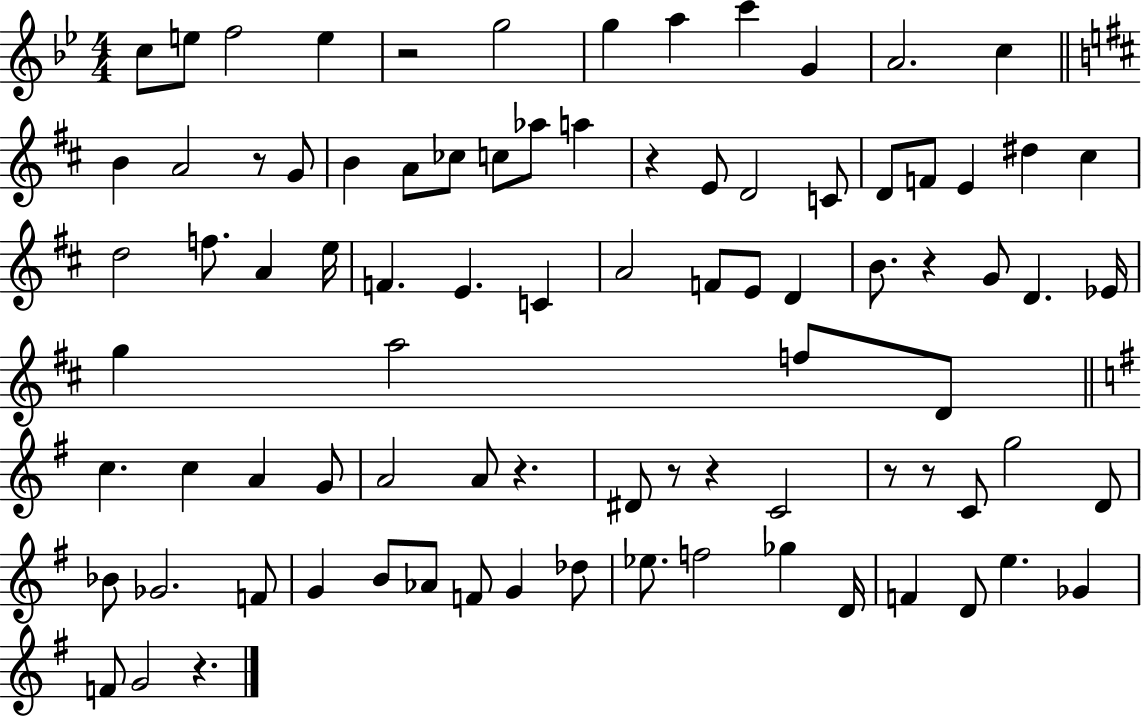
{
  \clef treble
  \numericTimeSignature
  \time 4/4
  \key bes \major
  c''8 e''8 f''2 e''4 | r2 g''2 | g''4 a''4 c'''4 g'4 | a'2. c''4 | \break \bar "||" \break \key d \major b'4 a'2 r8 g'8 | b'4 a'8 ces''8 c''8 aes''8 a''4 | r4 e'8 d'2 c'8 | d'8 f'8 e'4 dis''4 cis''4 | \break d''2 f''8. a'4 e''16 | f'4. e'4. c'4 | a'2 f'8 e'8 d'4 | b'8. r4 g'8 d'4. ees'16 | \break g''4 a''2 f''8 d'8 | \bar "||" \break \key g \major c''4. c''4 a'4 g'8 | a'2 a'8 r4. | dis'8 r8 r4 c'2 | r8 r8 c'8 g''2 d'8 | \break bes'8 ges'2. f'8 | g'4 b'8 aes'8 f'8 g'4 des''8 | ees''8. f''2 ges''4 d'16 | f'4 d'8 e''4. ges'4 | \break f'8 g'2 r4. | \bar "|."
}